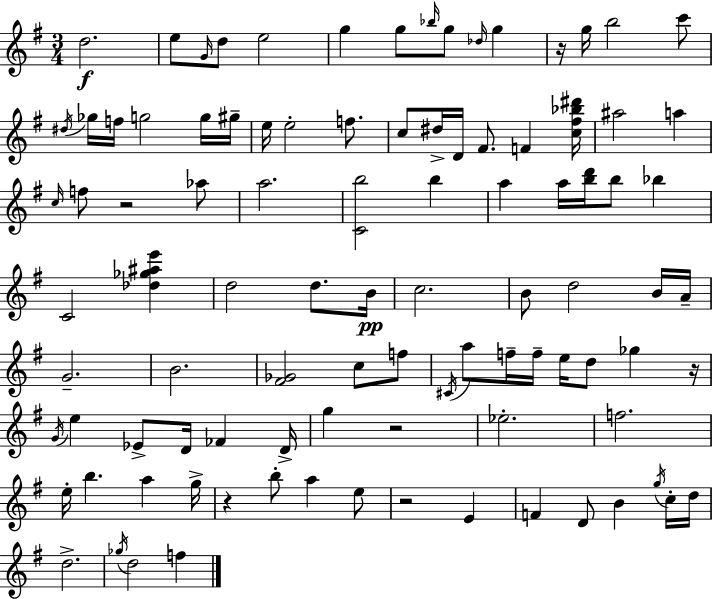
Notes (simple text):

D5/h. E5/e {G4/s} D5/e E5/h G5/q G5/e {Bb5/s} G5/e {Db5/s} G5/q R/s G5/s B5/h C6/e {D#5/s} Gb5/s F5/s G5/h G5/s G#5/s E5/s E5/h F5/e. C5/e D#5/s D4/s F#4/e. F4/q [C5,F#5,Bb5,D#6]/s A#5/h A5/q {C5/s} F5/e R/h Ab5/e A5/h. [C4,B5]/h B5/q A5/q A5/s [B5,D6]/s B5/e Bb5/q C4/h [Db5,Gb5,A#5,E6]/q D5/h D5/e. B4/s C5/h. B4/e D5/h B4/s A4/s G4/h. B4/h. [F#4,Gb4]/h C5/e F5/e {C#4/s} A5/e F5/s F5/s E5/s D5/e Gb5/q R/s {G4/s} E5/q Eb4/e D4/s Fb4/q D4/s G5/q R/h Eb5/h. F5/h. E5/s B5/q. A5/q G5/s R/q B5/e A5/q E5/e R/h E4/q F4/q D4/e B4/q {G5/s} C5/s D5/s D5/h. {Gb5/s} D5/h F5/q